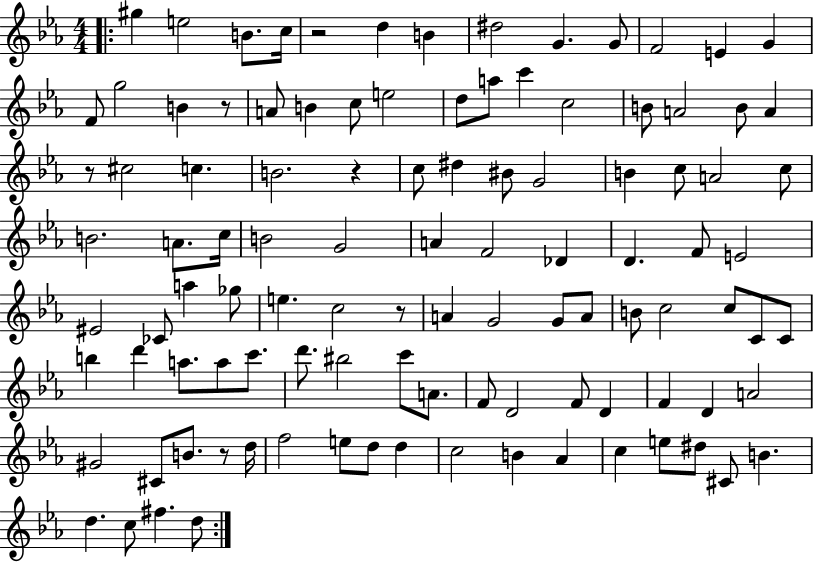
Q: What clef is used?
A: treble